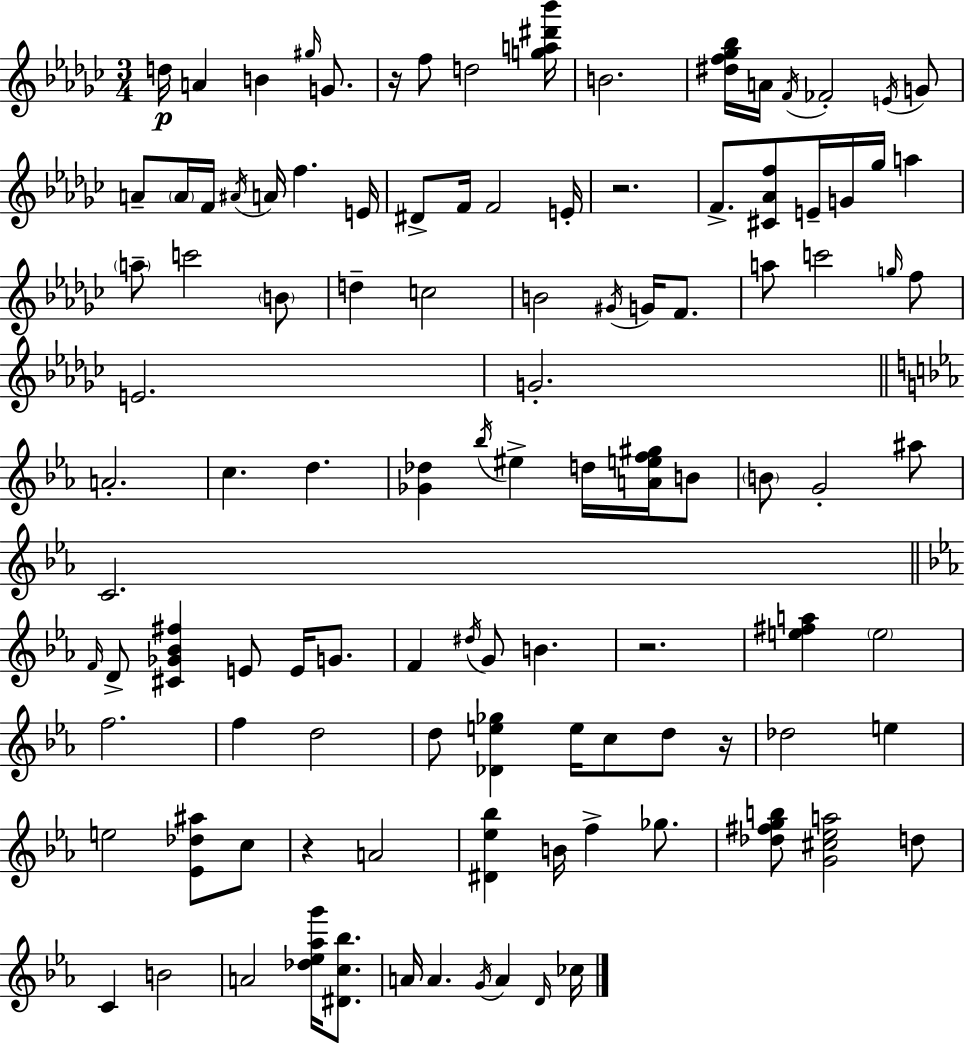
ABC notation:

X:1
T:
M:3/4
L:1/8
K:Ebm
!p!=d/2 =A2 =B2 {^g/2} =G3/2 | z/2 f =d4 [=g=a^d'b']/2 | =B6 | [^dfgb]/2 =A/2 {/F/2} ._F4 {/=E/2} =G |
!tenuto!=A =A/2 F/2 {/^A/2} =A/2 f3 =E/2 | !accent!^D F/2 F4 .=E/2 | z6 | !accent!F3/2 [^CAf] !tenuto!=E/2 =G/2 _g/2 =a2 |
!tenuto!=a =c'4 =B | !tenuto!=d2 =c4 | =B4 {/^G/2} =G/2 F3/2 | =a =c'4 {=g/2} f |
=E6 | .=G6 ||
K:Cm
.=A6 | c3 d3 | [_G_d]2 {/b/2} !accent!^e2 =d/2 [=A=ef^g]/2 =B | =B .G4 ^a |
C6 ||
K:Cm
{F/2} !accent!D [^C_GB^f]2 =E =E/2 =G3/2 | F2 {/^d/2} G =B3 | z6 | [=e^f=a]2 =e4 |
f6 | f2 d4 | d [_D=e_g]2 =e/2 c =d z/2 | _d4 =e2 |
=e4 [_E_d^a] c | z2 =A4 | [^Deb]2 =B/2 !accent!f2 _g3/2 | [_d^fg=b] [G^ce=a]4 =d |
C2 =B4 | =A4 [_de_ag']/2 [^Dcb]3/2 | =A/2 =A3 {/G/2} =A2 {D/2} _c/2 |]